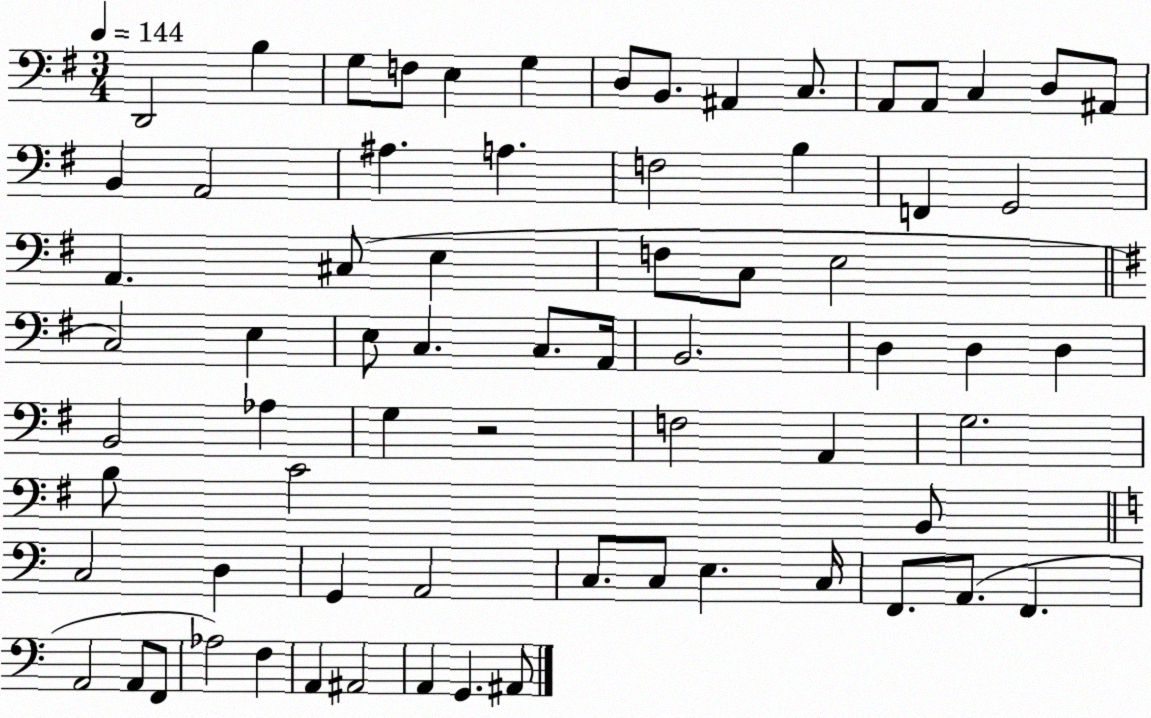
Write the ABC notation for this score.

X:1
T:
M:3/4
L:1/8
Q:1/4=144
K:G clef=bass
D,,4 B,2 | G, =F, E,2 G,2 | D, B,,3/2 ^A,,2 C,3/2 | A,, A,, C,2 D, ^A,, |
B,,2 A,,4 | ^A,3 =A,3 | =F,4 B,2 | =F,,2 G,,4 |
A,,3 (^C, E,2 | =F, C, E,4 ||
K:Em clef=bass
C,4) E,2 | E, C,3 C,3/2 A,,/2 | B,,6 | D,2 D,2 D,2 |
B,,4 _A,2 | G,2 z4 | =F,4 A,,2 | G,6 |
B, C4 B,, ||
K:C clef=bass
C,4 D,2 | G,,2 A,,4 | C,3/2 C, E,3 C,/2 | F,,3/2 (A,,3/2 F,,3 |
A,,4 A,, F,, | _A,4) F,2 | A,,2 ^A,,4 | A,,2 G,,3 ^A,, |]